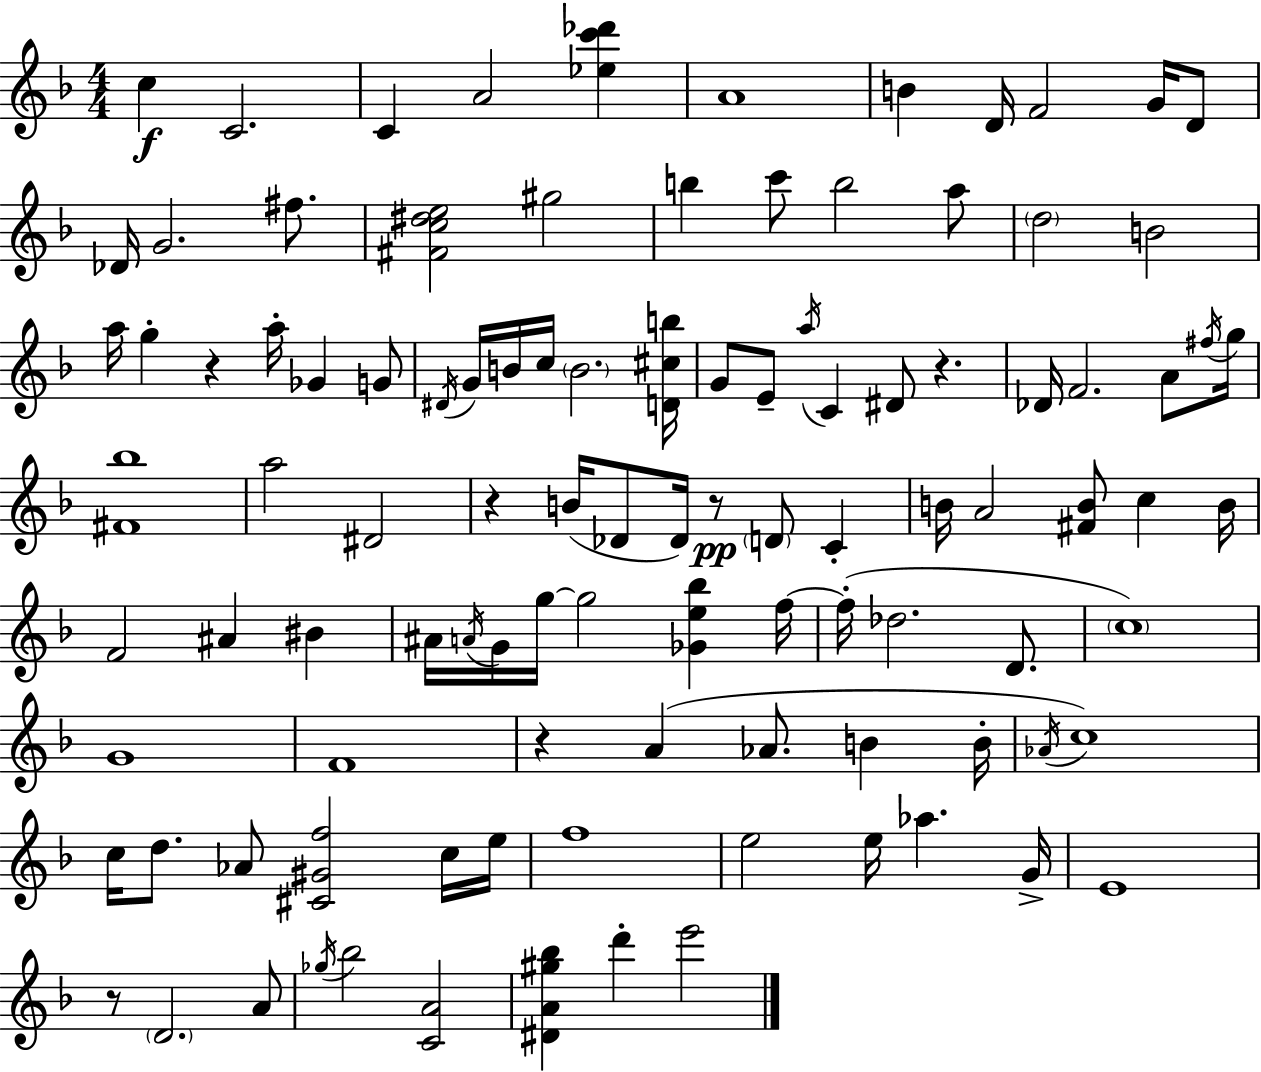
C5/q C4/h. C4/q A4/h [Eb5,C6,Db6]/q A4/w B4/q D4/s F4/h G4/s D4/e Db4/s G4/h. F#5/e. [F#4,C5,D#5,E5]/h G#5/h B5/q C6/e B5/h A5/e D5/h B4/h A5/s G5/q R/q A5/s Gb4/q G4/e {D#4/s} G4/s B4/s C5/s B4/h. [D4,C#5,B5]/s G4/e E4/e {A5/s} C4/q D#4/e R/q. Db4/s F4/h. A4/e {F#5/s} G5/s [F#4,Bb5]/w A5/h D#4/h R/q B4/s Db4/e Db4/s R/e D4/e C4/q B4/s A4/h [F#4,B4]/e C5/q B4/s F4/h A#4/q B#4/q A#4/s {A4/s} G4/s G5/s G5/h [Gb4,E5,Bb5]/q F5/s F5/s Db5/h. D4/e. C5/w G4/w F4/w R/q A4/q Ab4/e. B4/q B4/s {Ab4/s} C5/w C5/s D5/e. Ab4/e [C#4,G#4,F5]/h C5/s E5/s F5/w E5/h E5/s Ab5/q. G4/s E4/w R/e D4/h. A4/e {Gb5/s} Bb5/h [C4,A4]/h [D#4,A4,G#5,Bb5]/q D6/q E6/h